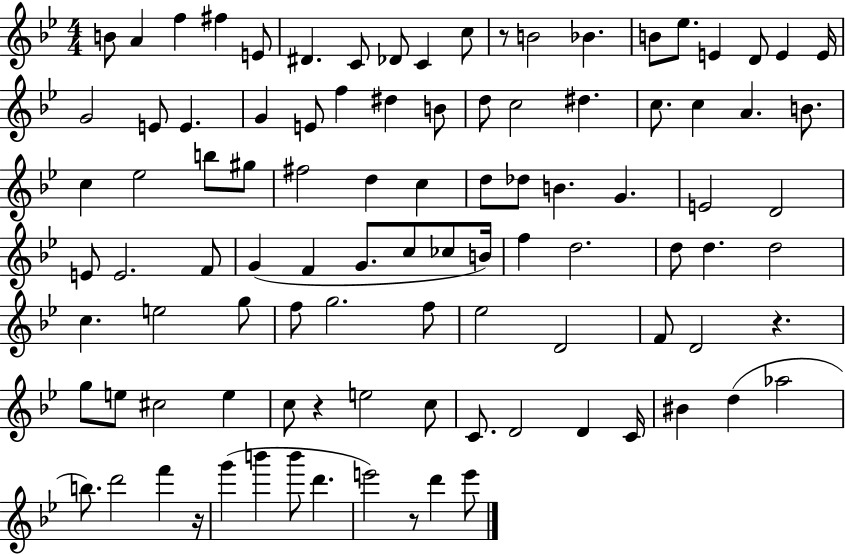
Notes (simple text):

B4/e A4/q F5/q F#5/q E4/e D#4/q. C4/e Db4/e C4/q C5/e R/e B4/h Bb4/q. B4/e Eb5/e. E4/q D4/e E4/q E4/s G4/h E4/e E4/q. G4/q E4/e F5/q D#5/q B4/e D5/e C5/h D#5/q. C5/e. C5/q A4/q. B4/e. C5/q Eb5/h B5/e G#5/e F#5/h D5/q C5/q D5/e Db5/e B4/q. G4/q. E4/h D4/h E4/e E4/h. F4/e G4/q F4/q G4/e. C5/e Cb5/e B4/s F5/q D5/h. D5/e D5/q. D5/h C5/q. E5/h G5/e F5/e G5/h. F5/e Eb5/h D4/h F4/e D4/h R/q. G5/e E5/e C#5/h E5/q C5/e R/q E5/h C5/e C4/e. D4/h D4/q C4/s B#4/q D5/q Ab5/h B5/e. D6/h F6/q R/s G6/q B6/q B6/e D6/q. E6/h R/e D6/q E6/e